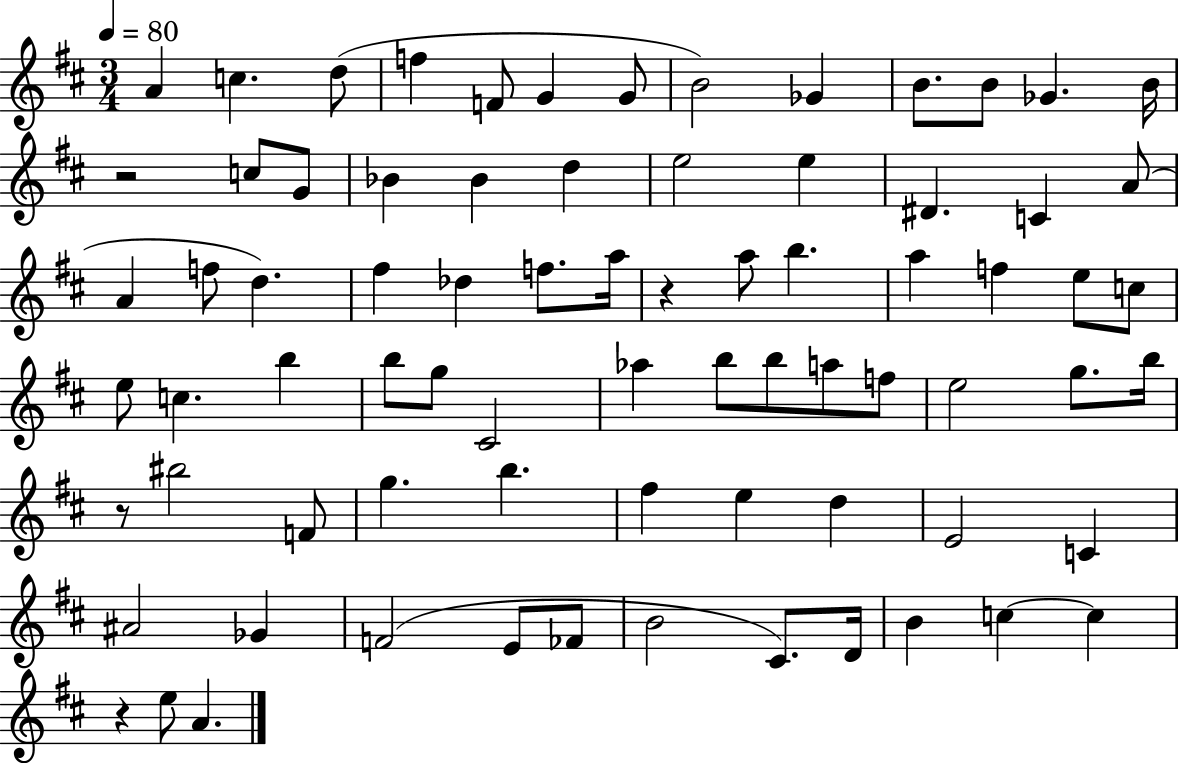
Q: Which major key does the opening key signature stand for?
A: D major